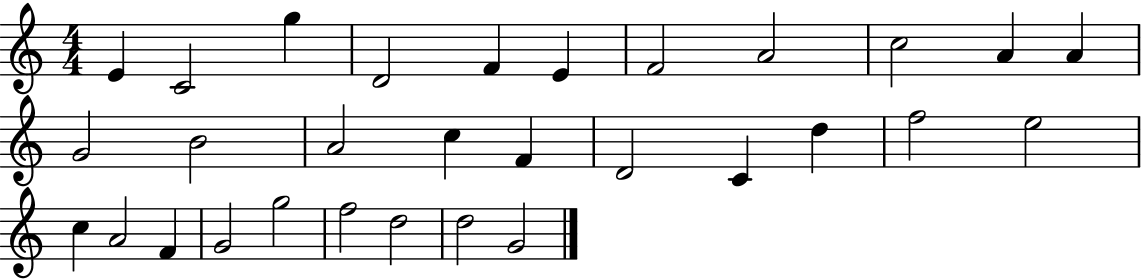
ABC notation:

X:1
T:
M:4/4
L:1/8
K:C
E2 C4 g2 | D4 F2 E2 | F4 A4 | c4 A2 A2 |
G4 B4 | A4 c2 F2 | D4 C2 d2 | f4 e4 |
c2 A4 F2 | G4 g4 | f4 d4 | d4 G4 |]